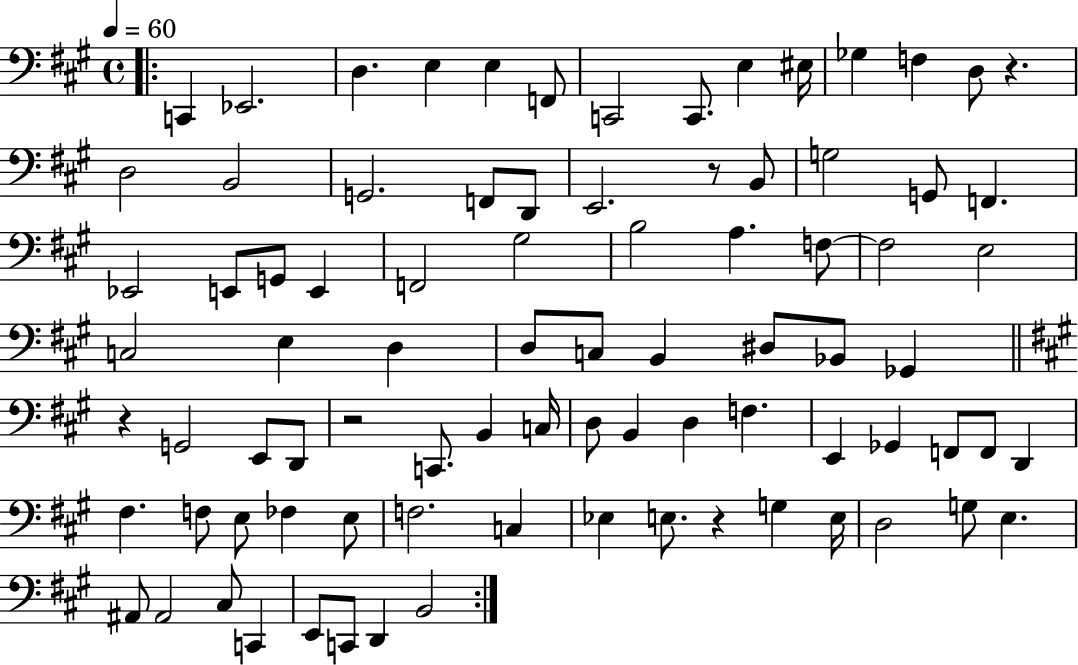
C2/q Eb2/h. D3/q. E3/q E3/q F2/e C2/h C2/e. E3/q E#3/s Gb3/q F3/q D3/e R/q. D3/h B2/h G2/h. F2/e D2/e E2/h. R/e B2/e G3/h G2/e F2/q. Eb2/h E2/e G2/e E2/q F2/h G#3/h B3/h A3/q. F3/e F3/h E3/h C3/h E3/q D3/q D3/e C3/e B2/q D#3/e Bb2/e Gb2/q R/q G2/h E2/e D2/e R/h C2/e. B2/q C3/s D3/e B2/q D3/q F3/q. E2/q Gb2/q F2/e F2/e D2/q F#3/q. F3/e E3/e Fb3/q E3/e F3/h. C3/q Eb3/q E3/e. R/q G3/q E3/s D3/h G3/e E3/q. A#2/e A#2/h C#3/e C2/q E2/e C2/e D2/q B2/h